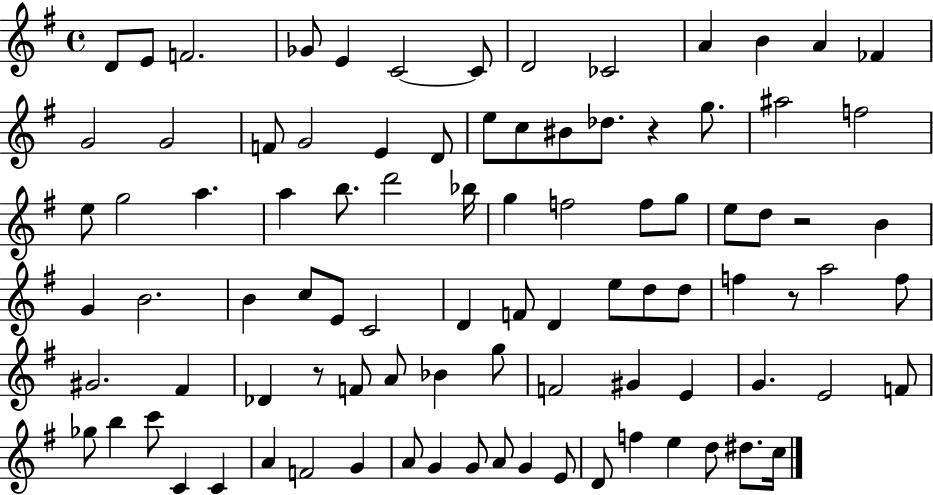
X:1
T:
M:C
L:1/8
K:G
D E =F6 | _G E2 C4- C | D4 _C4 | A2 B2 A2 _F2 |
G4 G4 | =F G4 E2 D | e c ^B _d3/2 z2 g3/2 | ^a4 =f4 |
e g4 a3 | a2 b3/2 d'4 _b/2 | g2 =f4 =f g | e d z4 B2 |
G2 B6 | B2 c E C4 | D2 =F D2 e d d | =f2 z a4 =f |
^G6 F2 | _D2 z =F A _B2 g | =F4 ^G2 E2 | G3 E4 =F |
_g b2 c' C2 C2 | A2 =F4 G2 | A G2 G A G2 E | D =f2 e2 d ^d3/2 c/2 |]